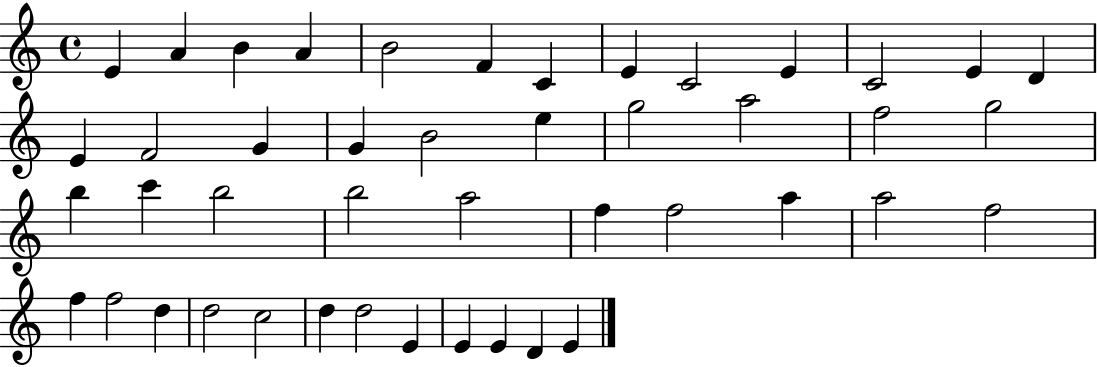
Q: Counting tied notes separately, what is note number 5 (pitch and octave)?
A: B4